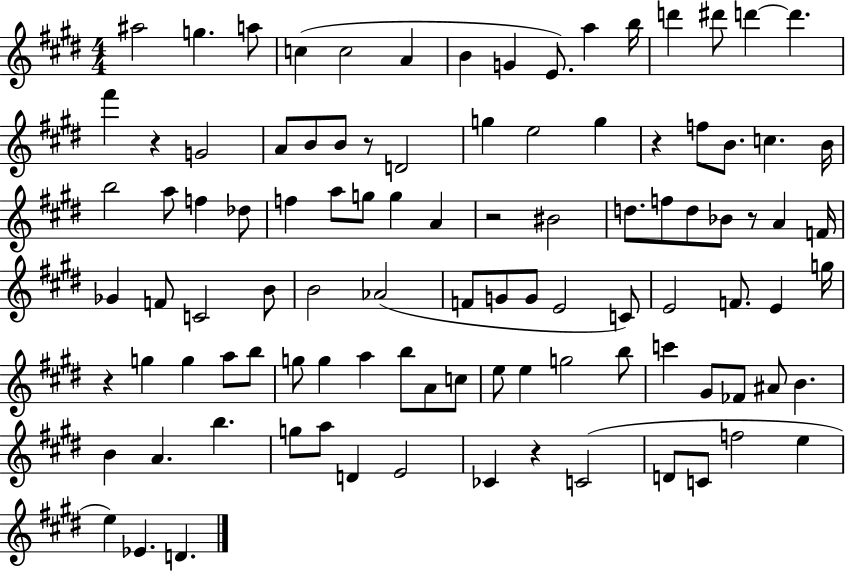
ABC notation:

X:1
T:
M:4/4
L:1/8
K:E
^a4 =g3 =a | (=c2 =c4 A2 | B2 =G2 E3/2) a2 b/2 | =d'2 ^d' =d'2- =d'3 |
f'2 z2 =G4 | A B B z =D4 | =g2 e4 =g2 | z2 =f B3/2 =c3 B/2 |
b4 a =f2 _d | =f2 a =g =g2 A2 | z4 ^B4 | =d3/2 =f =d _B z A2 =F/2 |
_G2 =F =C4 B | B4 (_A4 | =F =G =G E4 =C) | E4 =F3/2 E2 =g/2 |
z2 =g2 =g2 a b | =g =g2 a2 b A =c | e e2 =g4 b | =c'2 G _F ^A B3 |
B2 A3 b3 | =g a =D2 E4 | _C2 z2 (=C4 | =D =C =f4 e2 |
e2) _E3 =D3 |]